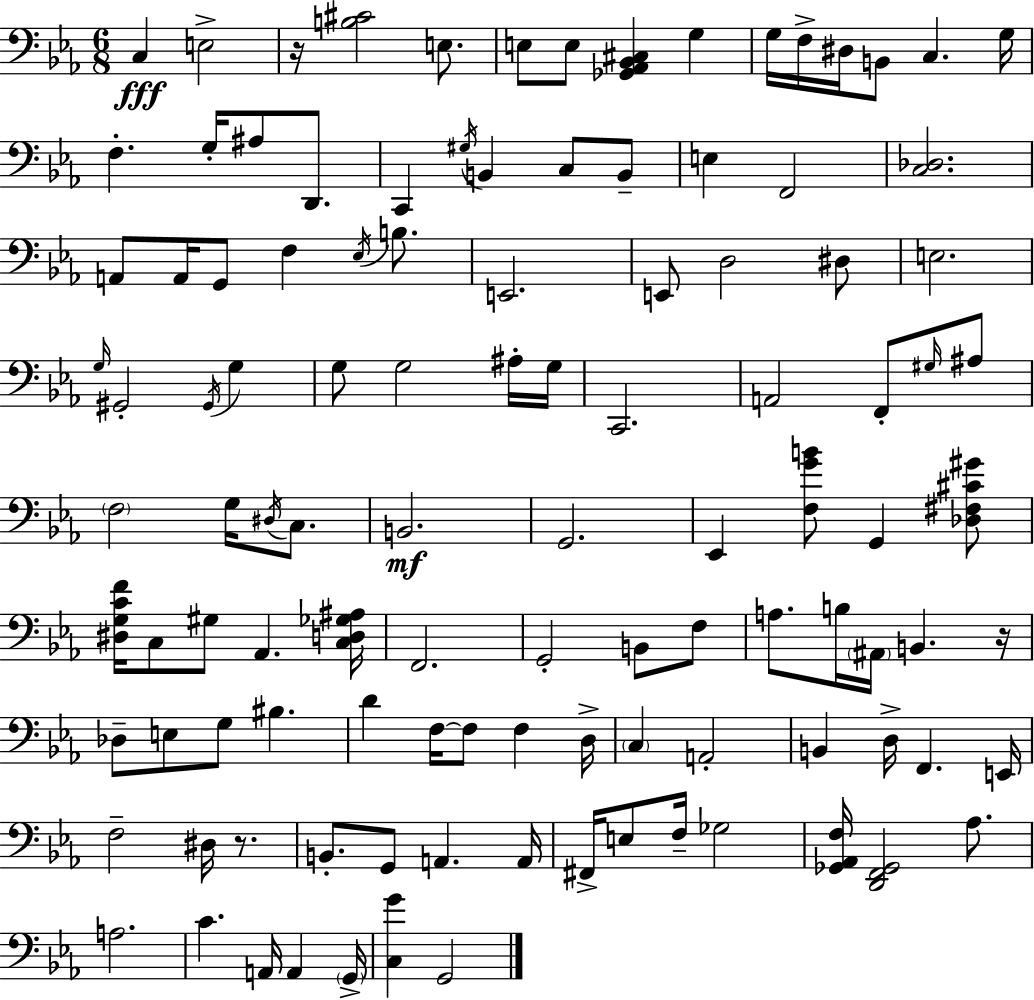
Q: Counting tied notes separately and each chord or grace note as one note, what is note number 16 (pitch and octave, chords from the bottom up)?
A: G3